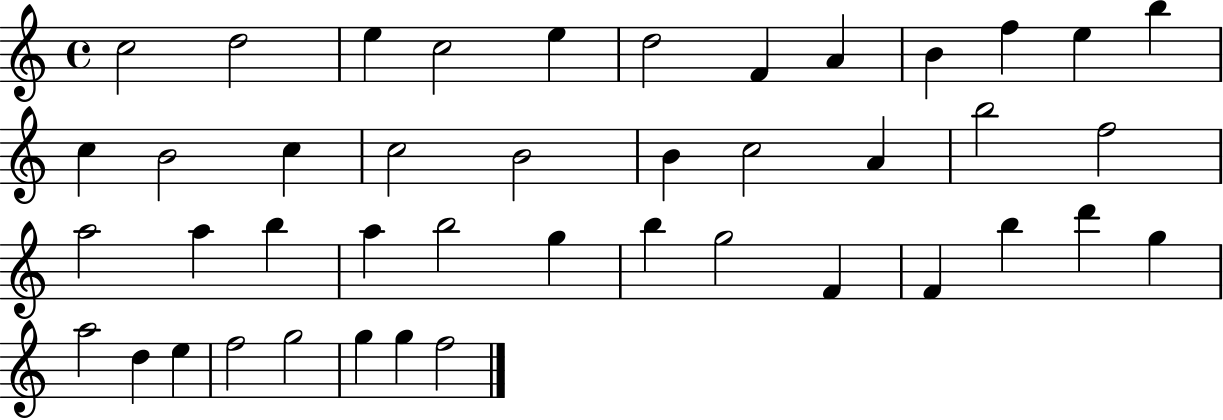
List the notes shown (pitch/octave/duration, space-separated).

C5/h D5/h E5/q C5/h E5/q D5/h F4/q A4/q B4/q F5/q E5/q B5/q C5/q B4/h C5/q C5/h B4/h B4/q C5/h A4/q B5/h F5/h A5/h A5/q B5/q A5/q B5/h G5/q B5/q G5/h F4/q F4/q B5/q D6/q G5/q A5/h D5/q E5/q F5/h G5/h G5/q G5/q F5/h